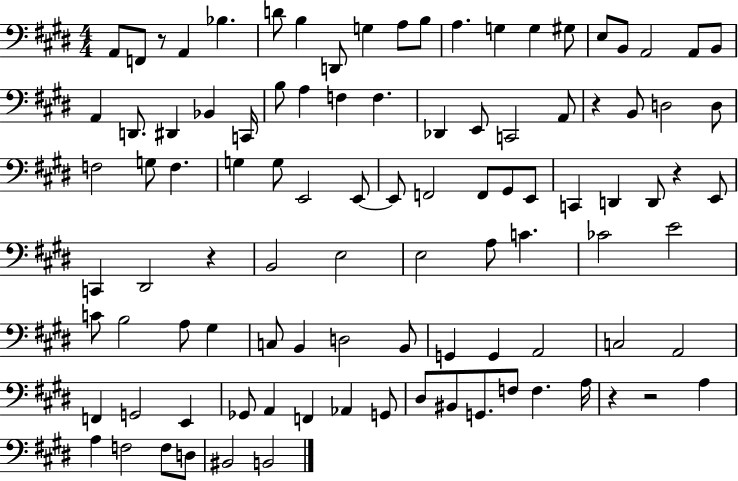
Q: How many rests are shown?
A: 6